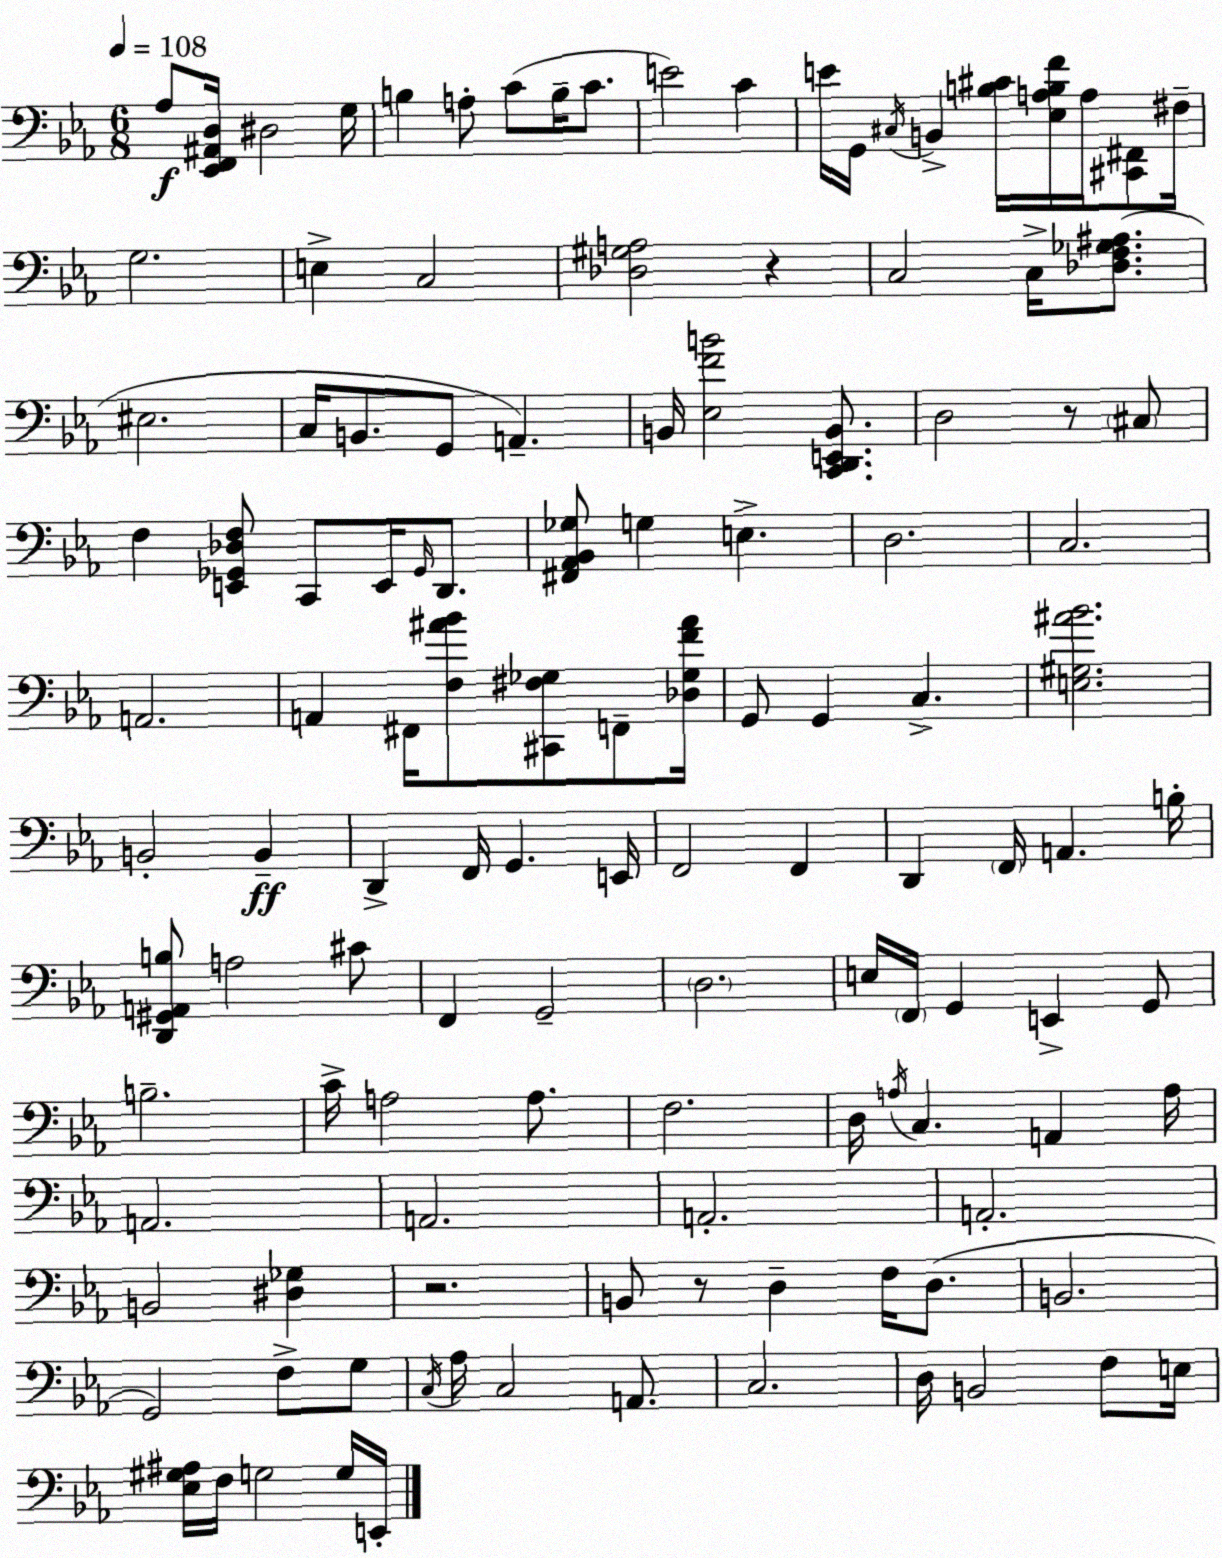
X:1
T:
M:6/8
L:1/8
Q:1/4=108
K:Cm clef=bass
!f!A, [E,,F,,^A,,D,]/2 ^D,4 G,/2 | =B,2 .=A, (C !tenuto!=B,/2 C3/2 | =E4) C2 | =E/2 G,,/2 {/^C,/2} !accent!=B,,2 [=B,^C]/2 [_E,=A,=B,F]/2 =A,/2 [^C,,^F,,] !tenuto!^F,/2 |
G,6 | !accent!=E,2 C,4 | [_D,^G,=A,]4 z2 | C,4 !accent!C,/2 ([_D,F,_G,^A,]3/2 |
^E,6 | C,/2 =B,,3/2 G,, !tenuto!=A,,3) | =B,,/2 [E,F=B]4 [C,,D,,=E,,=B,,]3/2 | D,4 z ^C, |
F,2 [=E,,_G,,_D,F,] C,, =E,,/2 {_G,,/2} =D,,3/2 | [^F,,A,,B,,_G,] =G,2 !accent!=E,3 | D,6 | C,6 |
=A,,6 | =A,,2 ^F,,/2 [=F,^AB] [^C,,^F,_G,] !tenuto!=F,, [_D,_G,=F^A]/2 | G,, G,,2 !accent!C,3 | [=E,^G,^AB]6 |
.=B,,4 !ff!!tenuto!=B,,2 | !accent!D,,2 F,,/2 G,,3 =E,,/2 | F,,4 F,,2 | D,,2 F,,/2 =A,,3 .=B,/2 |
[D,,^G,,=A,,=B,] =A,4 ^C | F,,2 !tenuto!G,,4 | D,6 | =E,/2 F,,/2 G,,2 !accent!=E,,2 G,, |
!tenuto!=B,6 | !accent!C/2 =A,4 =A,3/2 | F,6 | D,/2 {/=A,/2} C,3 =A,,2 =A,/2 |
=A,,6 | =A,,6 | .=A,,6 | .=A,,6 |
=B,,4 [^D,_G,]2 | z6 | =B,, z !tenuto!D,2 F,/2 (D,3/2 | =B,,6 |
G,,4) !accent!F, G, | {/C,/2} A,/2 C,4 =A,,3/2 | C,6 | D,/2 =B,,4 F, =E,/2 |
[E,^G,^A,]/2 F,/2 =G,4 =G,/2 .=E,,/2 |]